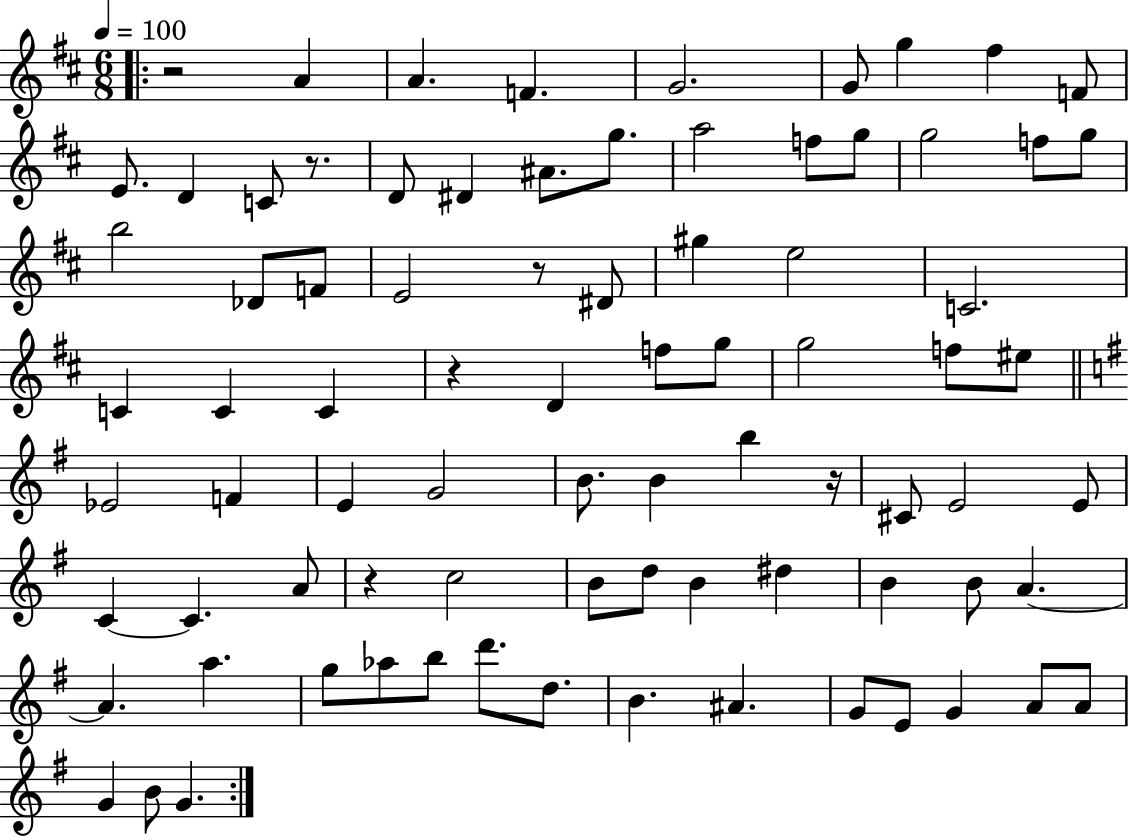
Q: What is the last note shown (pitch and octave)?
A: G4